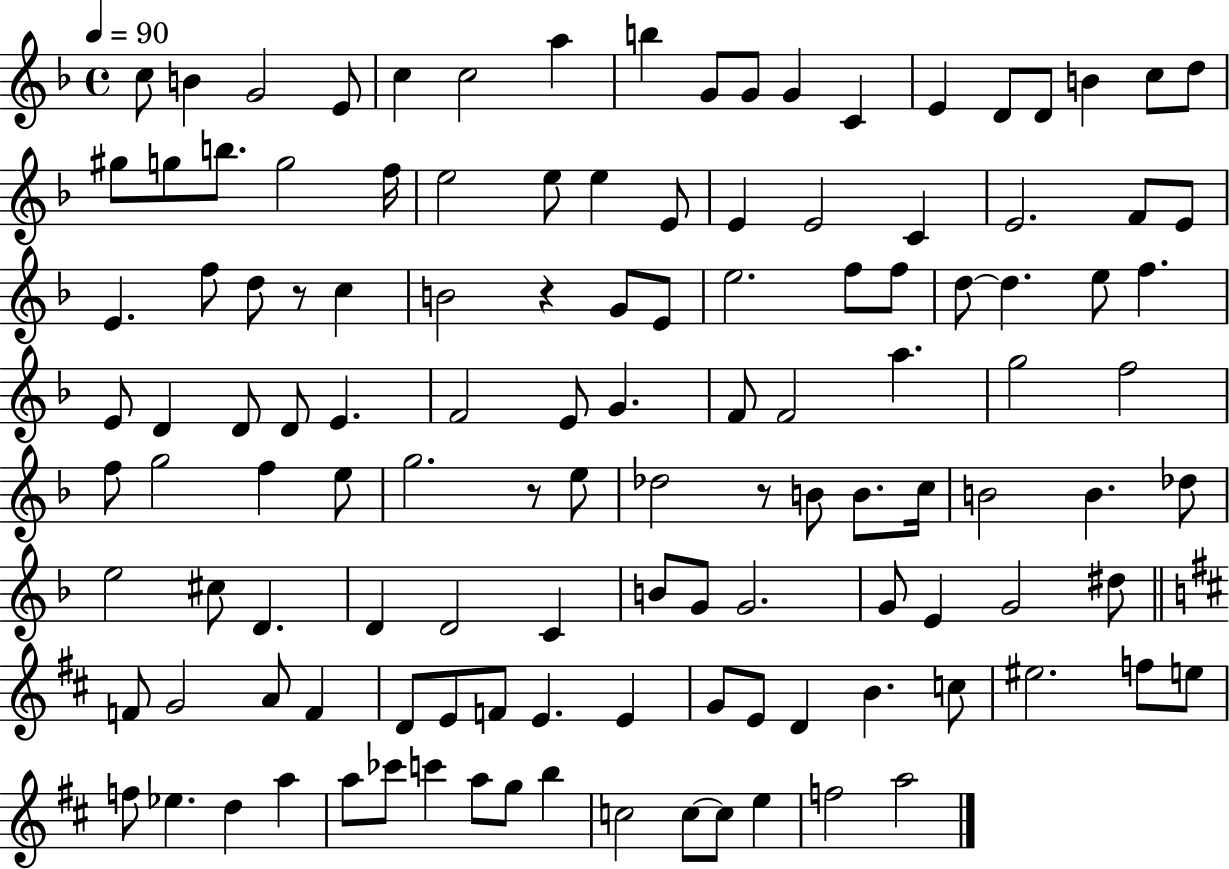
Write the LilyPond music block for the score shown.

{
  \clef treble
  \time 4/4
  \defaultTimeSignature
  \key f \major
  \tempo 4 = 90
  c''8 b'4 g'2 e'8 | c''4 c''2 a''4 | b''4 g'8 g'8 g'4 c'4 | e'4 d'8 d'8 b'4 c''8 d''8 | \break gis''8 g''8 b''8. g''2 f''16 | e''2 e''8 e''4 e'8 | e'4 e'2 c'4 | e'2. f'8 e'8 | \break e'4. f''8 d''8 r8 c''4 | b'2 r4 g'8 e'8 | e''2. f''8 f''8 | d''8~ d''4. e''8 f''4. | \break e'8 d'4 d'8 d'8 e'4. | f'2 e'8 g'4. | f'8 f'2 a''4. | g''2 f''2 | \break f''8 g''2 f''4 e''8 | g''2. r8 e''8 | des''2 r8 b'8 b'8. c''16 | b'2 b'4. des''8 | \break e''2 cis''8 d'4. | d'4 d'2 c'4 | b'8 g'8 g'2. | g'8 e'4 g'2 dis''8 | \break \bar "||" \break \key d \major f'8 g'2 a'8 f'4 | d'8 e'8 f'8 e'4. e'4 | g'8 e'8 d'4 b'4. c''8 | eis''2. f''8 e''8 | \break f''8 ees''4. d''4 a''4 | a''8 ces'''8 c'''4 a''8 g''8 b''4 | c''2 c''8~ c''8 e''4 | f''2 a''2 | \break \bar "|."
}